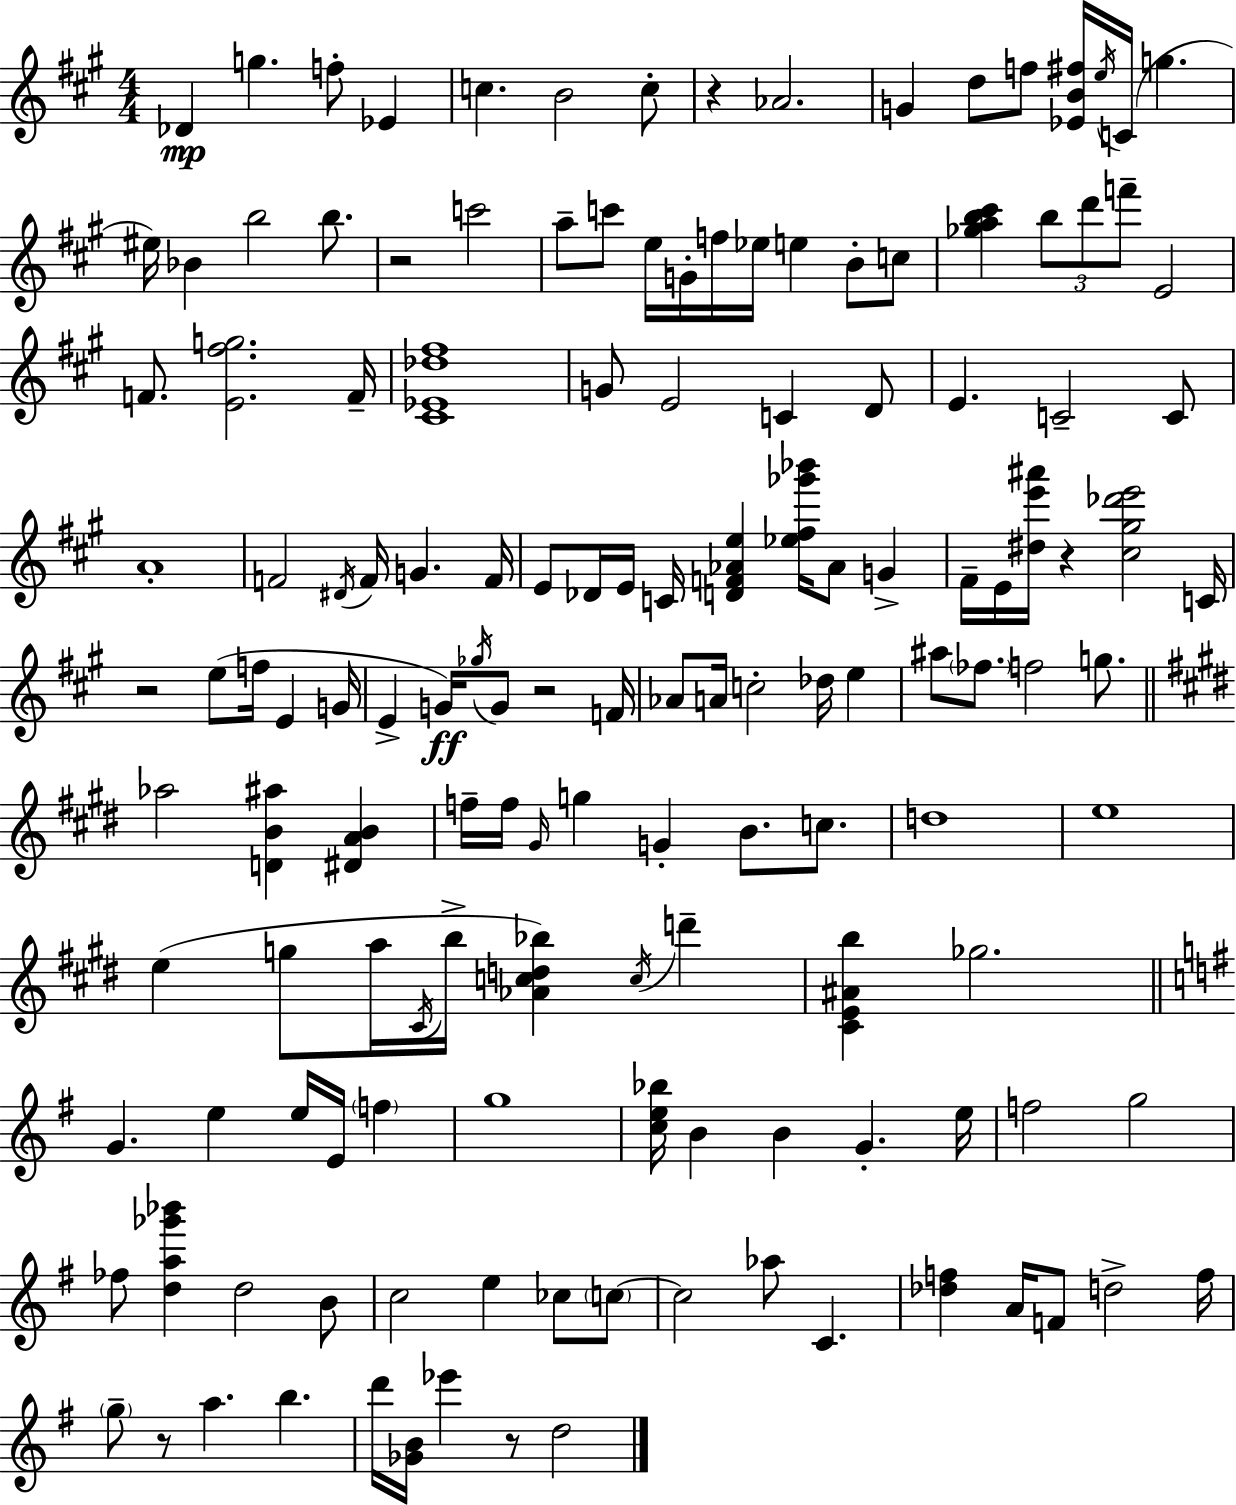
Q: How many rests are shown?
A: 7